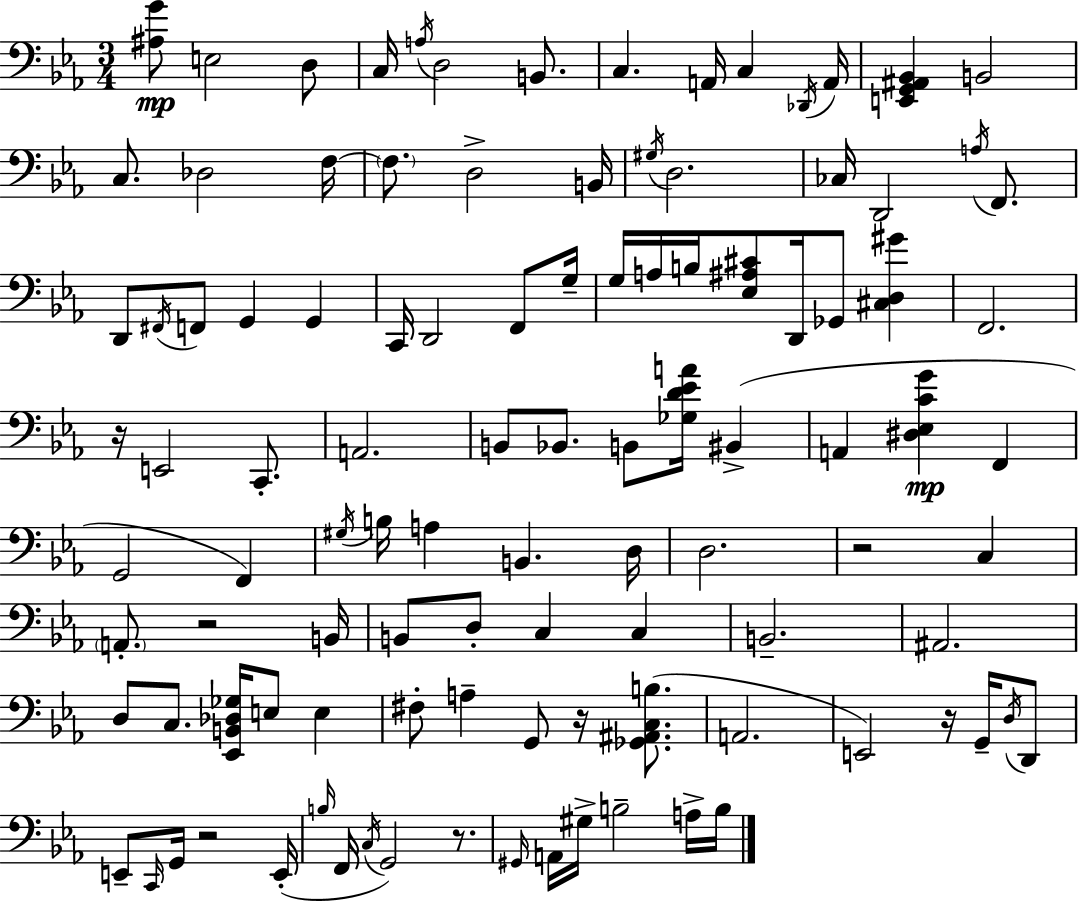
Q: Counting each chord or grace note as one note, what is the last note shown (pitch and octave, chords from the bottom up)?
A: B3